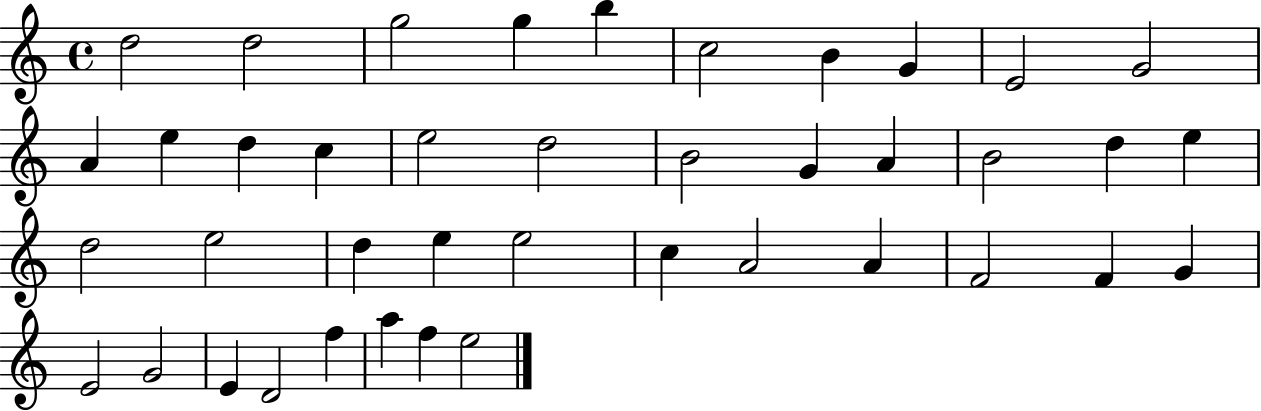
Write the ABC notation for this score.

X:1
T:
M:C
L:1/8
K:C
d4 d4 | g4 g2 b2 | c4 B2 G2 | E4 G4 |
A2 e2 d2 c2 | e4 d4 | B4 G2 A2 | B4 d2 e2 |
d4 e4 | d2 e2 e4 | c2 A4 A2 | F4 F2 G2 |
E4 G4 | E2 D4 f2 | a2 f2 e4 |]